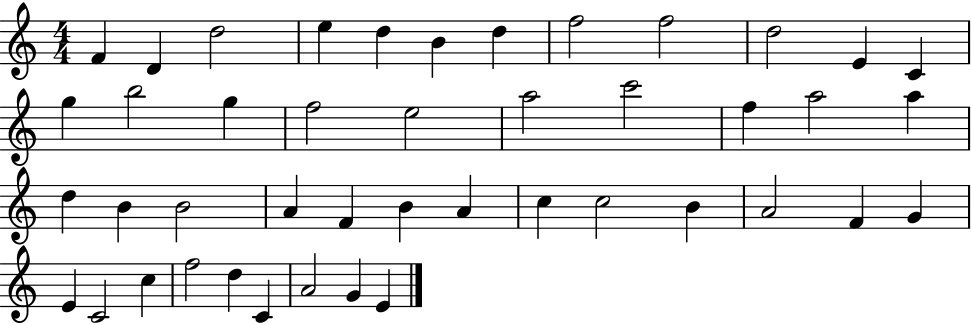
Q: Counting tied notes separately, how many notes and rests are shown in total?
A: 44